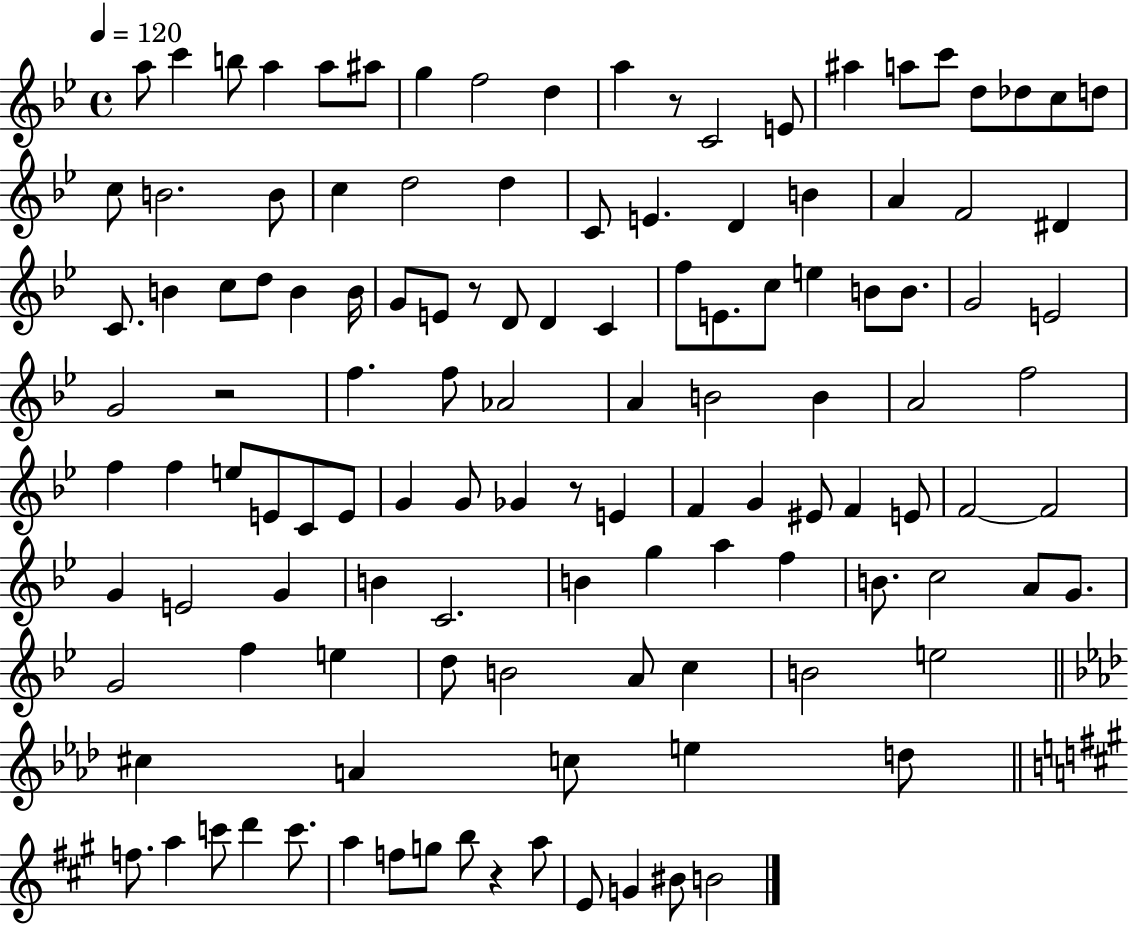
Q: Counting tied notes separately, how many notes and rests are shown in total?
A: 123